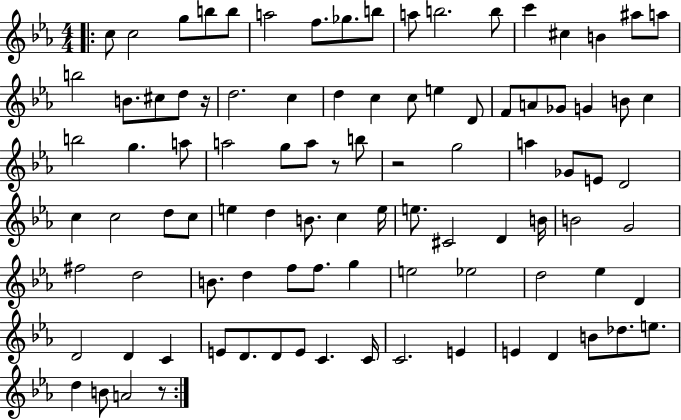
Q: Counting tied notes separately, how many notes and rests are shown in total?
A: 96